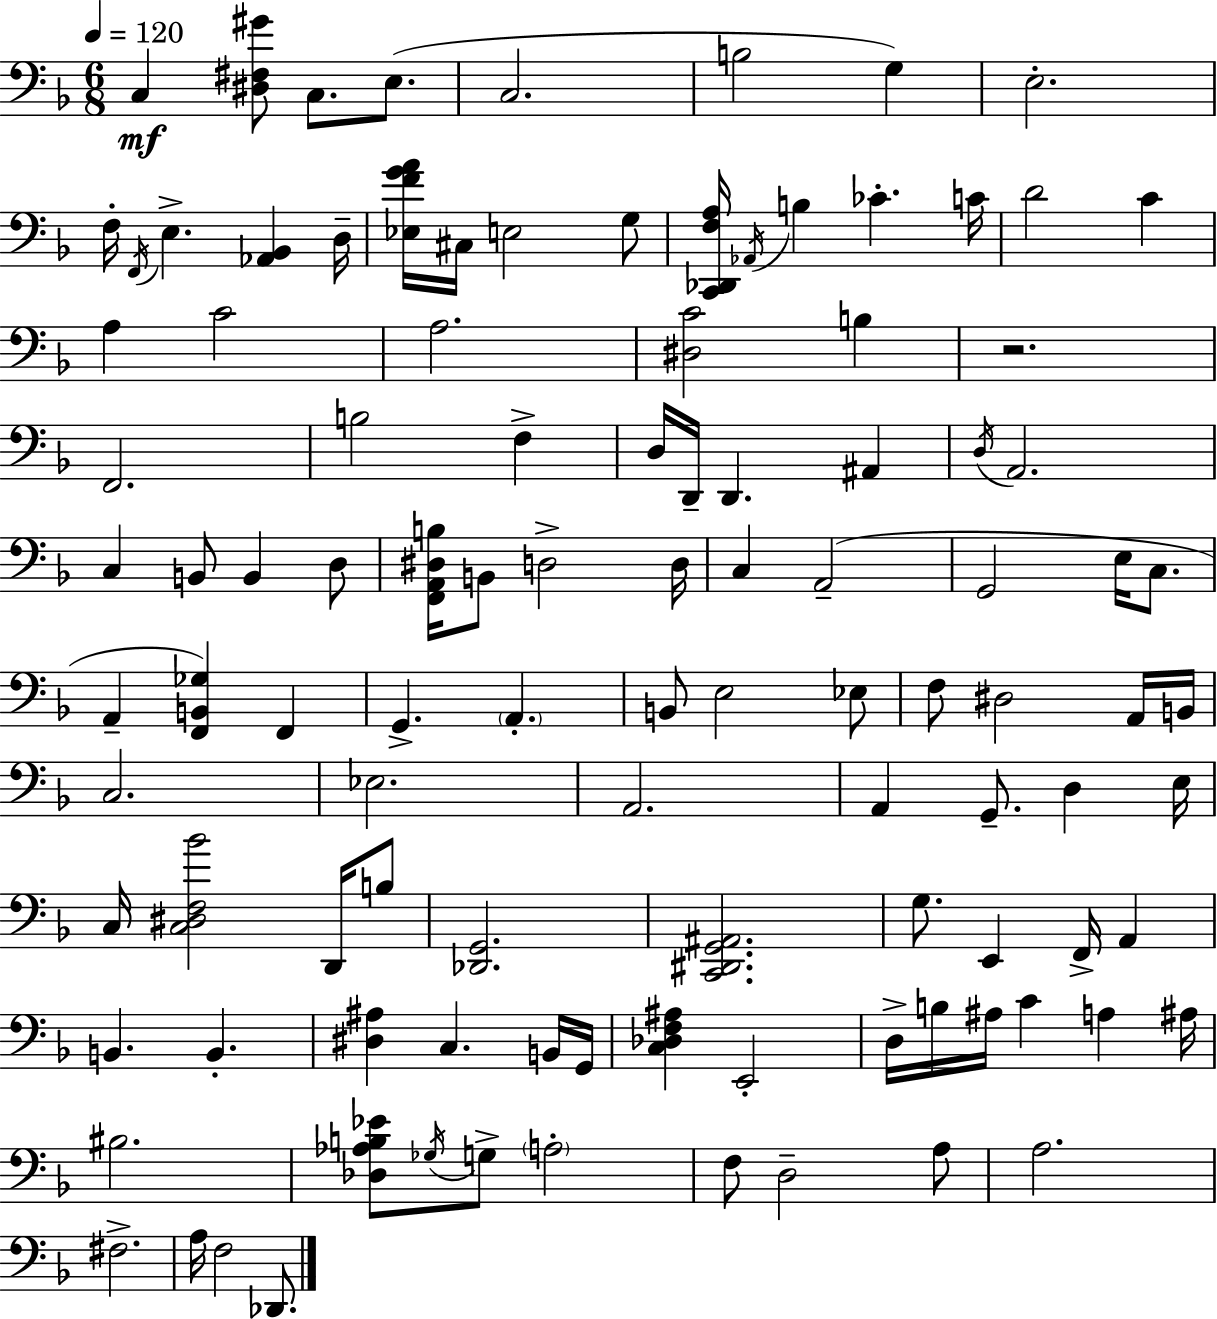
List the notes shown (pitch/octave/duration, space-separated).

C3/q [D#3,F#3,G#4]/e C3/e. E3/e. C3/h. B3/h G3/q E3/h. F3/s {F2/s} E3/q. [Ab2,Bb2]/q D3/s [Eb3,F4,G4,A4]/s C#3/s E3/h G3/e [C2,Db2,F3,A3]/s {Ab2/s} B3/q Cb4/q. C4/s D4/h C4/q A3/q C4/h A3/h. [D#3,C4]/h B3/q R/h. F2/h. B3/h F3/q D3/s D2/s D2/q. A#2/q {D3/s} A2/h. C3/q B2/e B2/q D3/e [F2,A2,D#3,B3]/s B2/e D3/h D3/s C3/q A2/h G2/h E3/s C3/e. A2/q [F2,B2,Gb3]/q F2/q G2/q. A2/q. B2/e E3/h Eb3/e F3/e D#3/h A2/s B2/s C3/h. Eb3/h. A2/h. A2/q G2/e. D3/q E3/s C3/s [C3,D#3,F3,Bb4]/h D2/s B3/e [Db2,G2]/h. [C2,D#2,G2,A#2]/h. G3/e. E2/q F2/s A2/q B2/q. B2/q. [D#3,A#3]/q C3/q. B2/s G2/s [C3,Db3,F3,A#3]/q E2/h D3/s B3/s A#3/s C4/q A3/q A#3/s B#3/h. [Db3,Ab3,B3,Eb4]/e {Gb3/s} G3/e A3/h F3/e D3/h A3/e A3/h. F#3/h. A3/s F3/h Db2/e.